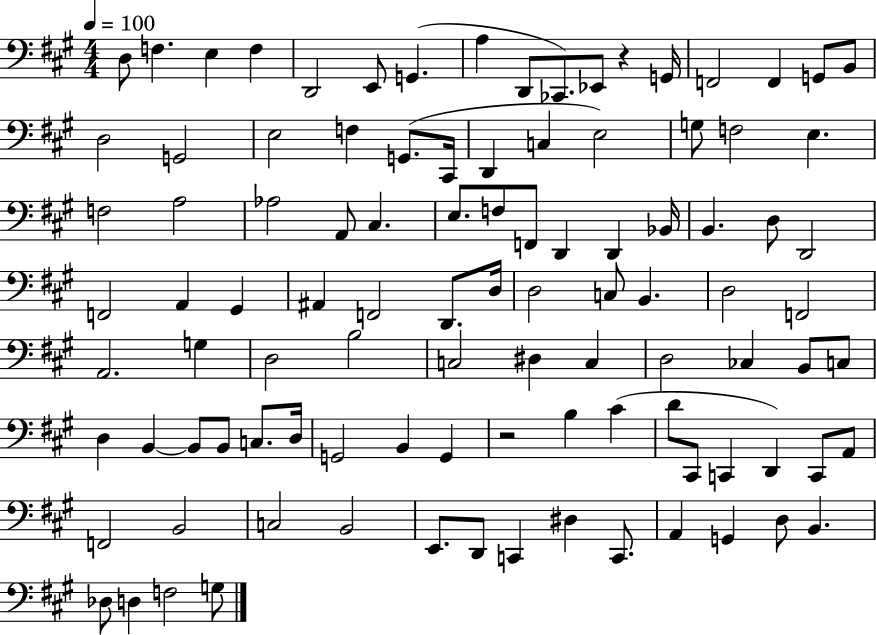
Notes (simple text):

D3/e F3/q. E3/q F3/q D2/h E2/e G2/q. A3/q D2/e Cb2/e. Eb2/e R/q G2/s F2/h F2/q G2/e B2/e D3/h G2/h E3/h F3/q G2/e. C#2/s D2/q C3/q E3/h G3/e F3/h E3/q. F3/h A3/h Ab3/h A2/e C#3/q. E3/e. F3/e F2/e D2/q D2/q Bb2/s B2/q. D3/e D2/h F2/h A2/q G#2/q A#2/q F2/h D2/e. D3/s D3/h C3/e B2/q. D3/h F2/h A2/h. G3/q D3/h B3/h C3/h D#3/q C3/q D3/h Cb3/q B2/e C3/e D3/q B2/q B2/e B2/e C3/e. D3/s G2/h B2/q G2/q R/h B3/q C#4/q D4/e C#2/e C2/q D2/q C2/e A2/e F2/h B2/h C3/h B2/h E2/e. D2/e C2/q D#3/q C2/e. A2/q G2/q D3/e B2/q. Db3/e D3/q F3/h G3/e